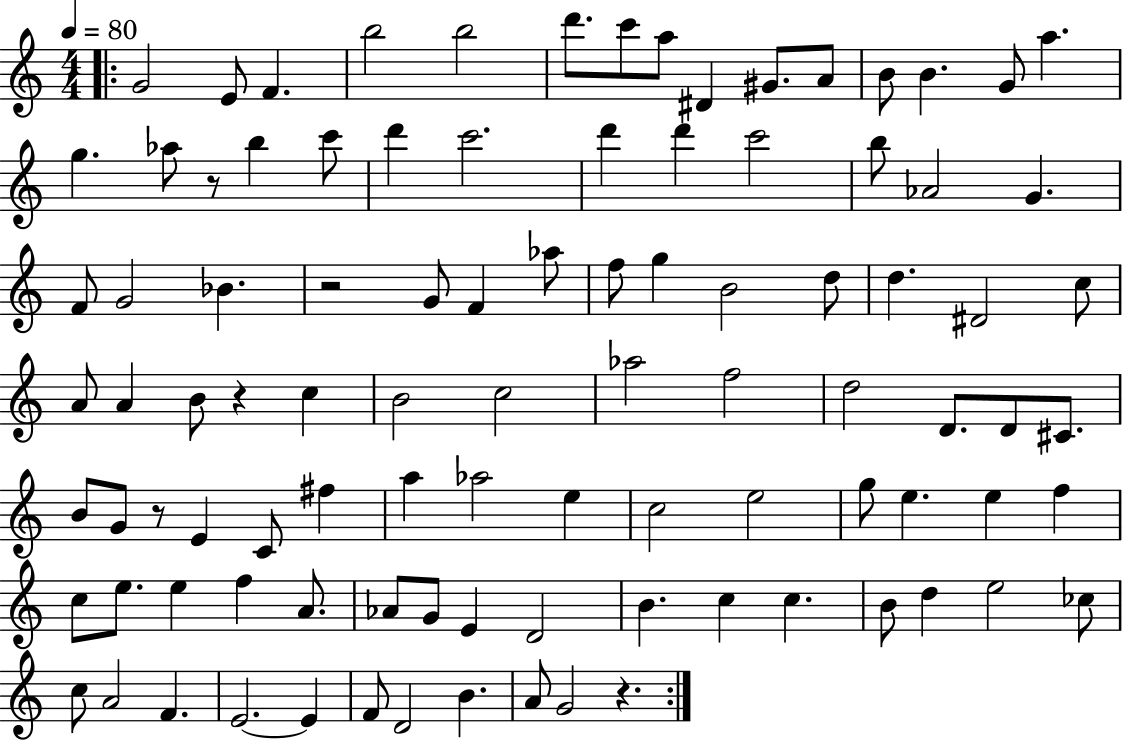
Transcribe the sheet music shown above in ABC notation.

X:1
T:
M:4/4
L:1/8
Q:1/4=80
K:C
|: G4 E F3 | b4 b4 | d'3/2 c' a ^D2 ^G3/2 A | B B3 G a3 |
g3 _a z b2 c' | d'2 c'6 | d'2 d'2 c'4 | b _A4 G3 |
F G4 _B3 | z4 G F2 _a | f g2 B4 d | d3 ^D4 c |
A A2 B z2 c2 | B4 c4 | _a4 f4 | d4 D3/2 D ^C3/2 |
B G z E2 C ^f2 | a2 _a4 e2 | c4 e4 | g e3 e2 f2 |
c e3/2 e2 f2 A3/2 | _A G E2 D4 | B3 c2 c3 | B d2 e4 _c |
c A4 F3 | E6- E2 | F D4 B3 | A G4 z3 :|